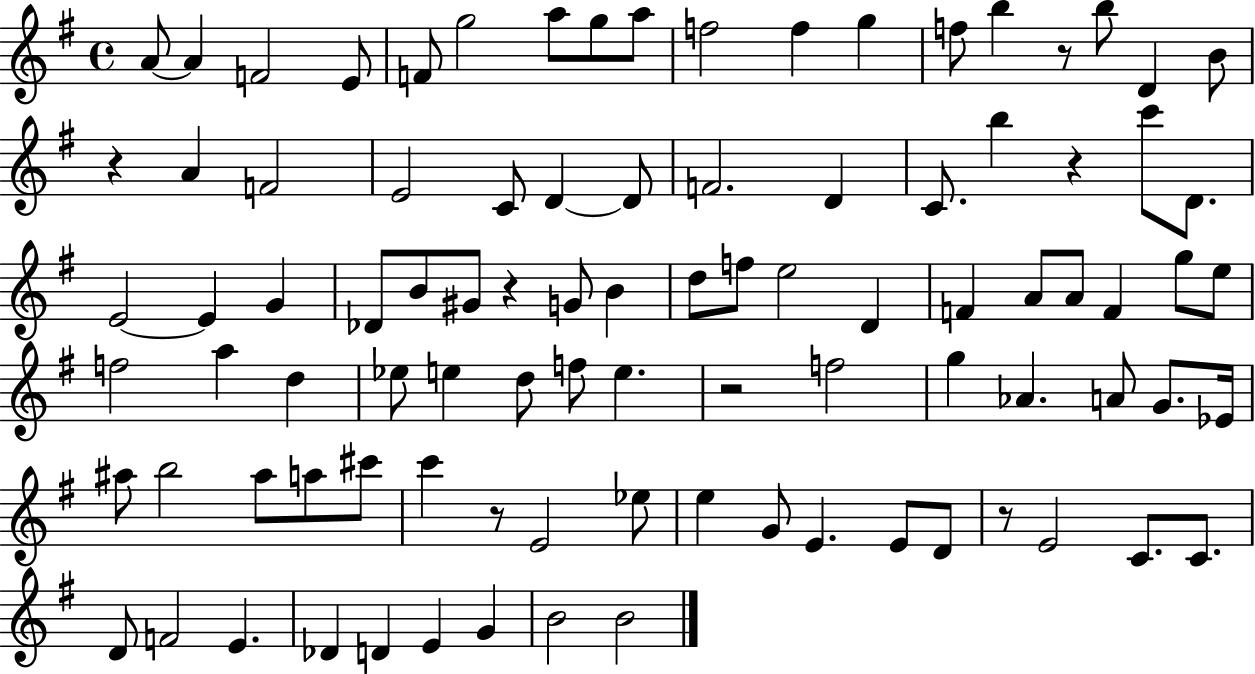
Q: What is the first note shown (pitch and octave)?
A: A4